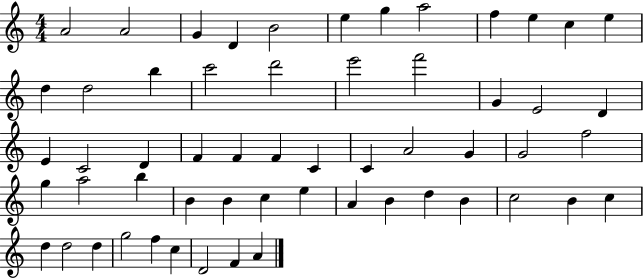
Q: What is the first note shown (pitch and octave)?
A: A4